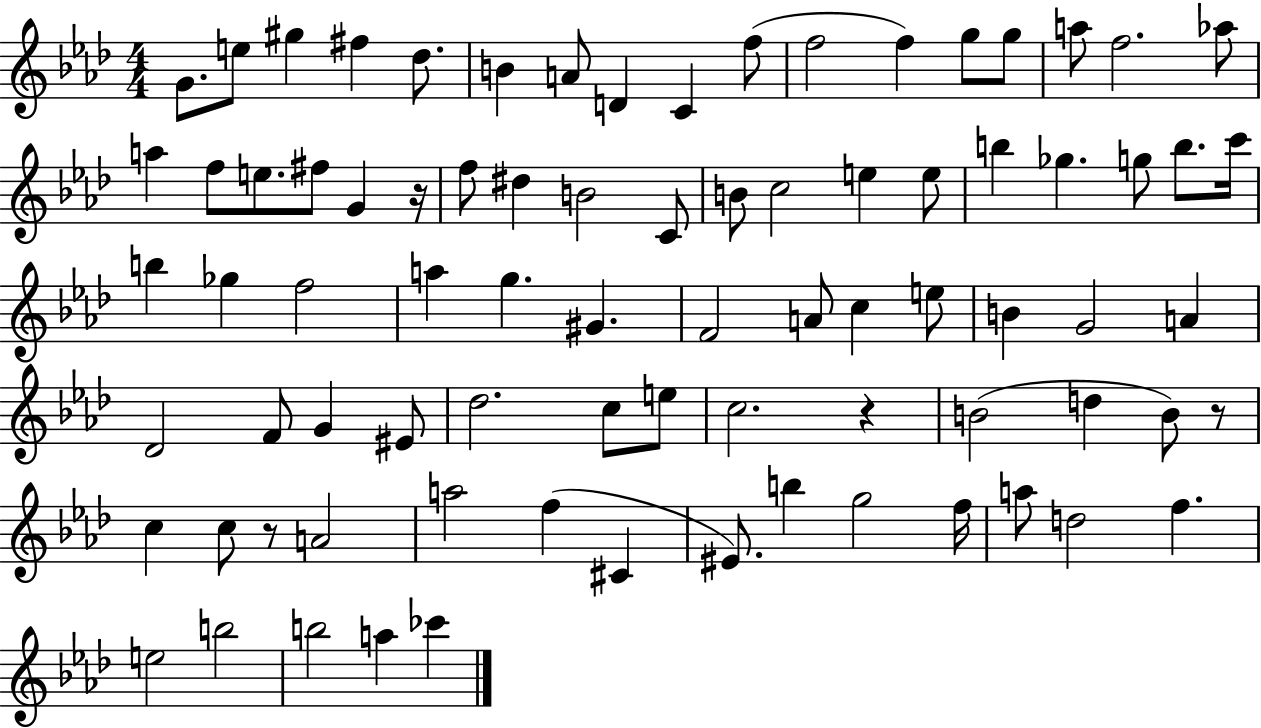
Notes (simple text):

G4/e. E5/e G#5/q F#5/q Db5/e. B4/q A4/e D4/q C4/q F5/e F5/h F5/q G5/e G5/e A5/e F5/h. Ab5/e A5/q F5/e E5/e. F#5/e G4/q R/s F5/e D#5/q B4/h C4/e B4/e C5/h E5/q E5/e B5/q Gb5/q. G5/e B5/e. C6/s B5/q Gb5/q F5/h A5/q G5/q. G#4/q. F4/h A4/e C5/q E5/e B4/q G4/h A4/q Db4/h F4/e G4/q E#4/e Db5/h. C5/e E5/e C5/h. R/q B4/h D5/q B4/e R/e C5/q C5/e R/e A4/h A5/h F5/q C#4/q E#4/e. B5/q G5/h F5/s A5/e D5/h F5/q. E5/h B5/h B5/h A5/q Cb6/q